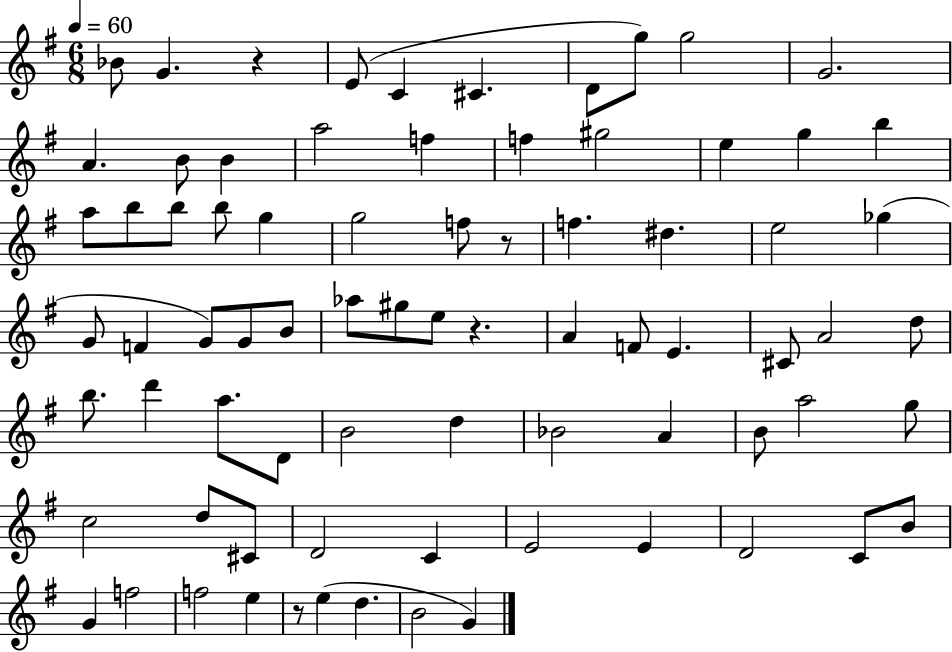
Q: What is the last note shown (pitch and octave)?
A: G4